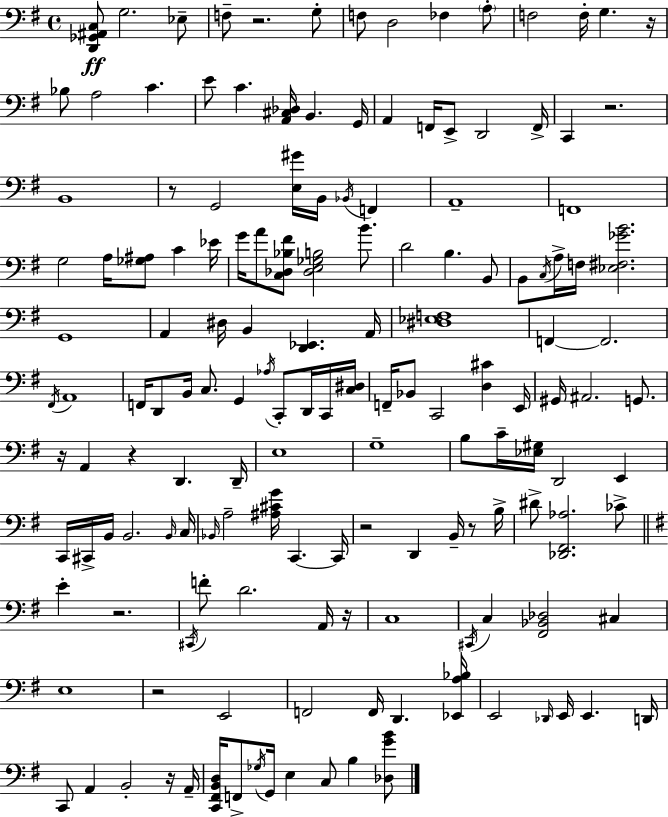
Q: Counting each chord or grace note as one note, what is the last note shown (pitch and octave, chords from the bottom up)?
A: [Db3,G4,B4]